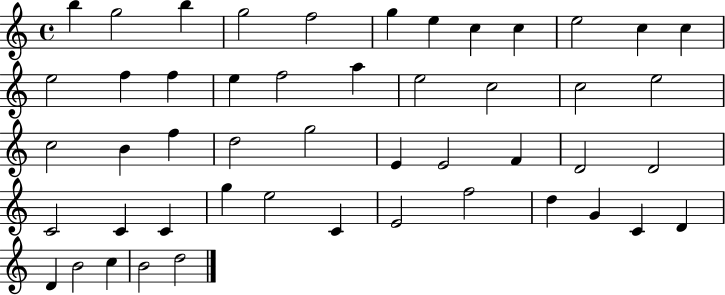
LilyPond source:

{
  \clef treble
  \time 4/4
  \defaultTimeSignature
  \key c \major
  b''4 g''2 b''4 | g''2 f''2 | g''4 e''4 c''4 c''4 | e''2 c''4 c''4 | \break e''2 f''4 f''4 | e''4 f''2 a''4 | e''2 c''2 | c''2 e''2 | \break c''2 b'4 f''4 | d''2 g''2 | e'4 e'2 f'4 | d'2 d'2 | \break c'2 c'4 c'4 | g''4 e''2 c'4 | e'2 f''2 | d''4 g'4 c'4 d'4 | \break d'4 b'2 c''4 | b'2 d''2 | \bar "|."
}